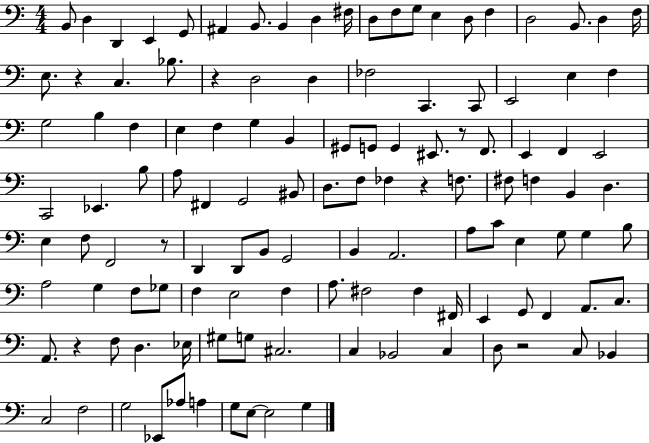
B2/e D3/q D2/q E2/q G2/e A#2/q B2/e. B2/q D3/q F#3/s D3/e F3/e G3/e E3/q D3/e F3/q D3/h B2/e. D3/q F3/s E3/e. R/q C3/q. Bb3/e. R/q D3/h D3/q Fb3/h C2/q. C2/e E2/h E3/q F3/q G3/h B3/q F3/q E3/q F3/q G3/q B2/q G#2/e G2/e G2/q E#2/e. R/e F2/e. E2/q F2/q E2/h C2/h Eb2/q. B3/e A3/e F#2/q G2/h B#2/e D3/e. F3/e Fb3/q R/q F3/e. F#3/e F3/q B2/q D3/q. E3/q F3/e F2/h R/e D2/q D2/e B2/e G2/h B2/q A2/h. A3/e C4/e E3/q G3/e G3/q B3/e A3/h G3/q F3/e Gb3/e F3/q E3/h F3/q A3/e. F#3/h F#3/q F#2/s E2/q G2/e F2/q A2/e. C3/e. A2/e. R/q F3/e D3/q. Eb3/s G#3/e G3/e C#3/h. C3/q Bb2/h C3/q D3/e R/h C3/e Bb2/q C3/h F3/h G3/h Eb2/e Ab3/e A3/q G3/e E3/e E3/h G3/q